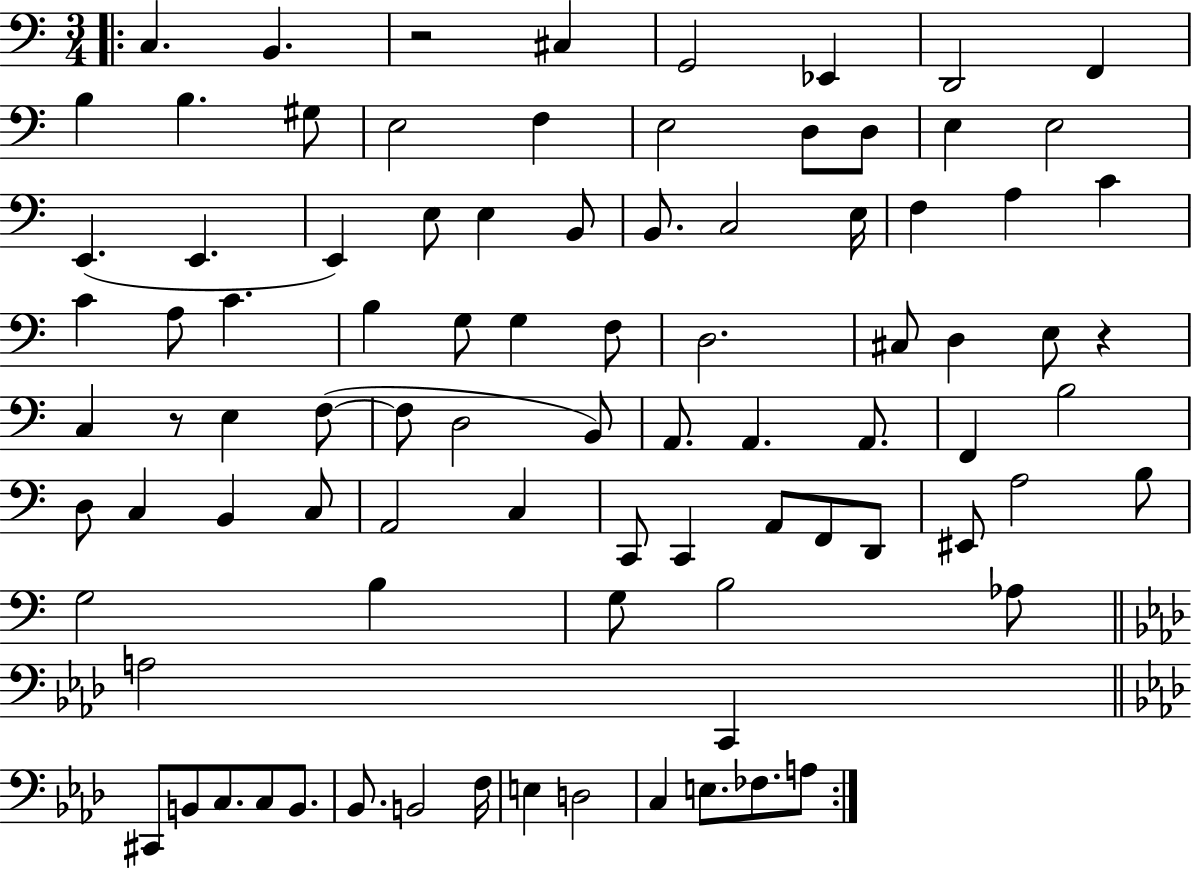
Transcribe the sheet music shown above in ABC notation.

X:1
T:
M:3/4
L:1/8
K:C clef=bass
|: C,3 B,,3 | z4 ^C,2 | G,,4 _E,,2 | D,,4 F,,2 |
B,2 B,3 ^G, | E,4 F,2 | E,4 D, D, | E,2 E,4 |
(E,,3 E,,3 | E,,2) E, E,2 B,, | B,,3/2 C,4 E,/2 | F,2 A,2 C2 |
C2 A, C3 | B,2 G, G,2 F, | D,6 | ^C, D,2 E, z2 |
C,2 z E,2 (F,- | F, D,4 B,,) | A,,3/2 A,,3 A,,3/2 | F,,2 B,4 |
D, C,2 B,,2 C, | A,,4 C,2 | C,, C,,2 A,, F,, D,, | ^E,, A,4 B, |
G,4 B,2 | G, B,4 _A, ||
K:Fm clef=bass
=A,4 C,,2 ||
K:Ab clef=bass
^C,, =B,, =C,3/2 =C, =B,,3/2 | B,,3/2 =B,,4 F,/2 | =E,2 =D,4 | C,2 =E,3/2 _F,3/2 =A, :|